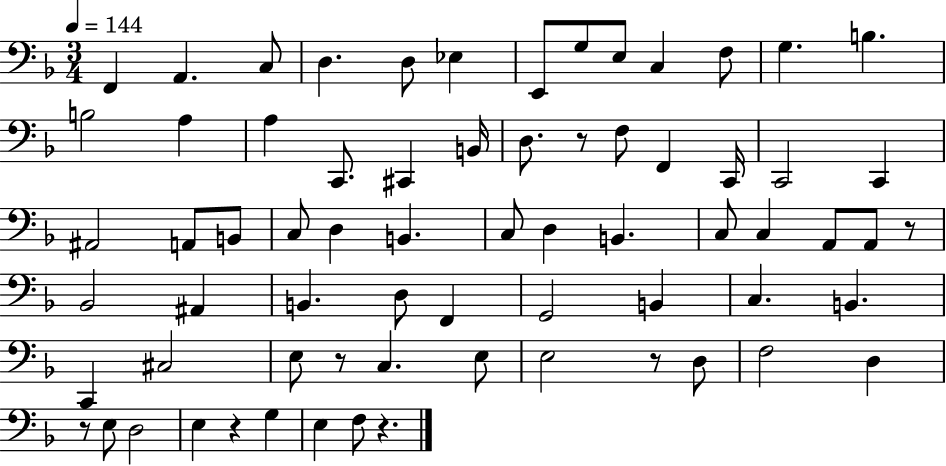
F2/q A2/q. C3/e D3/q. D3/e Eb3/q E2/e G3/e E3/e C3/q F3/e G3/q. B3/q. B3/h A3/q A3/q C2/e. C#2/q B2/s D3/e. R/e F3/e F2/q C2/s C2/h C2/q A#2/h A2/e B2/e C3/e D3/q B2/q. C3/e D3/q B2/q. C3/e C3/q A2/e A2/e R/e Bb2/h A#2/q B2/q. D3/e F2/q G2/h B2/q C3/q. B2/q. C2/q C#3/h E3/e R/e C3/q. E3/e E3/h R/e D3/e F3/h D3/q R/e E3/e D3/h E3/q R/q G3/q E3/q F3/e R/q.